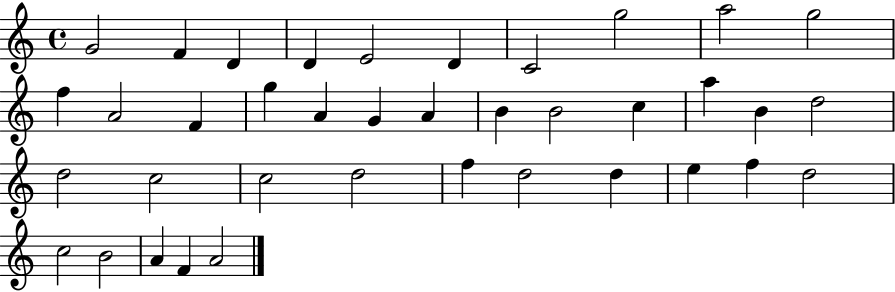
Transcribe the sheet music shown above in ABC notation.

X:1
T:
M:C
L:1/8
K:C
G4 F2 D2 | D2 E4 D2 | C4 g4 | a4 g4 |
f2 A4 F2 | g2 A2 G2 A2 | B2 B4 c2 | a2 B2 d4 |
d4 c4 | c4 d4 | f2 d4 d2 | e2 f2 d4 |
c4 B4 | A2 F2 A4 |]